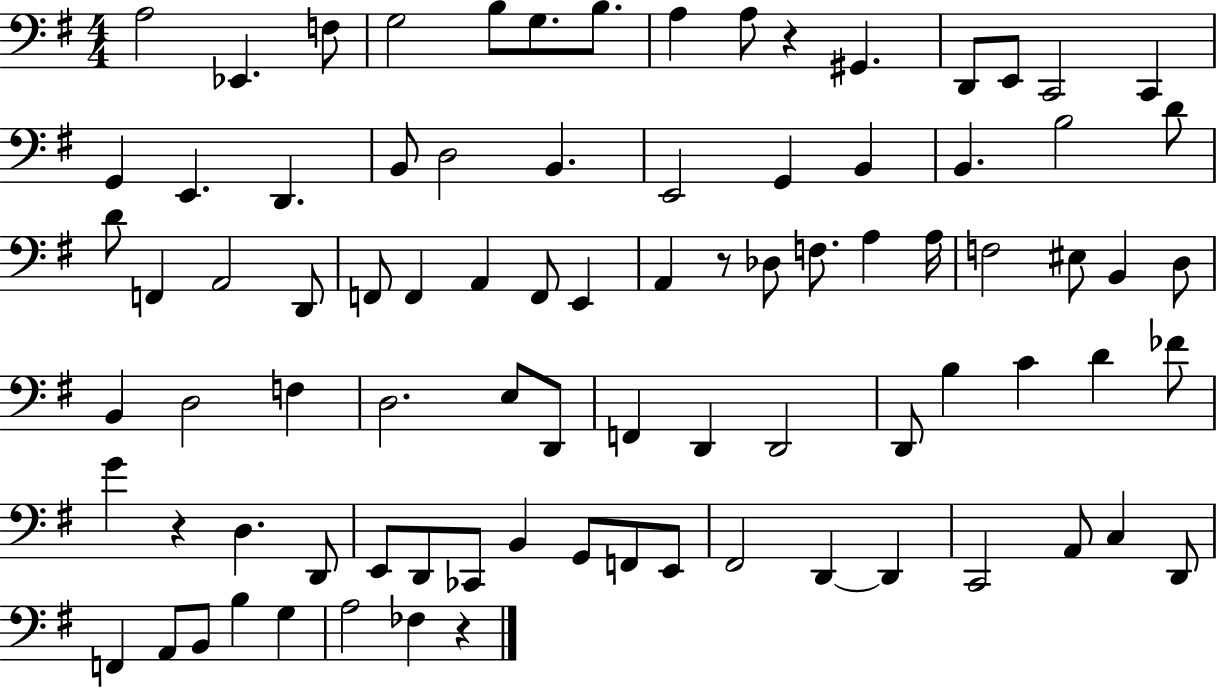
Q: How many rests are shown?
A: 4